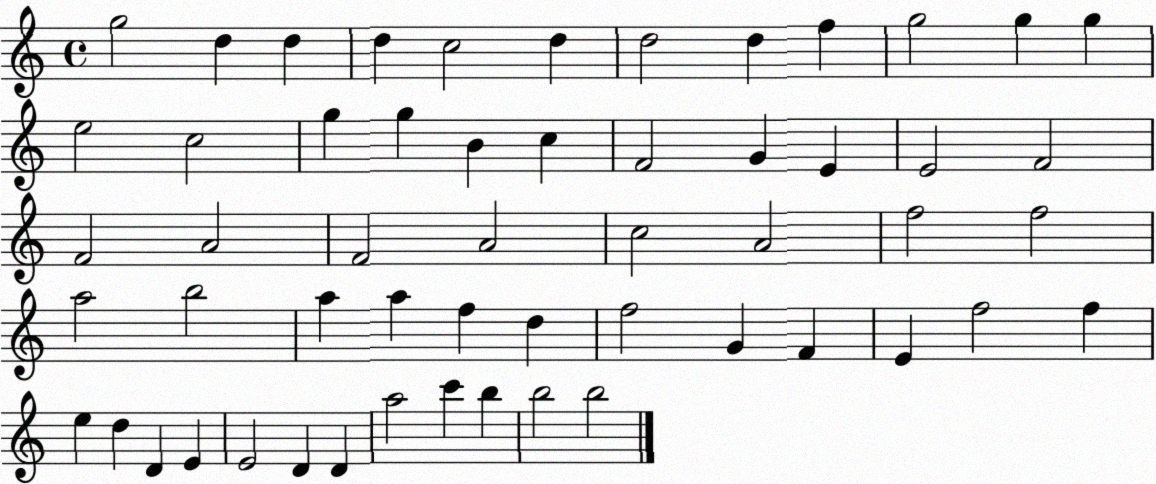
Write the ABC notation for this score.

X:1
T:
M:C
L:1/8
K:C
g4 d2 d2 | d2 c4 d2 | d4 d2 f2 | g4 g2 g2 |
e4 c4 | g2 g2 B2 c2 | F4 G2 E2 | E4 F4 |
F4 A4 | F4 A4 | c4 A4 | f4 f4 |
a4 b4 | a2 a2 f2 d2 | f4 G2 F2 | E2 f4 f2 |
e2 d2 D2 E2 | E4 D2 D2 | a4 c'2 b2 | b4 b4 |]